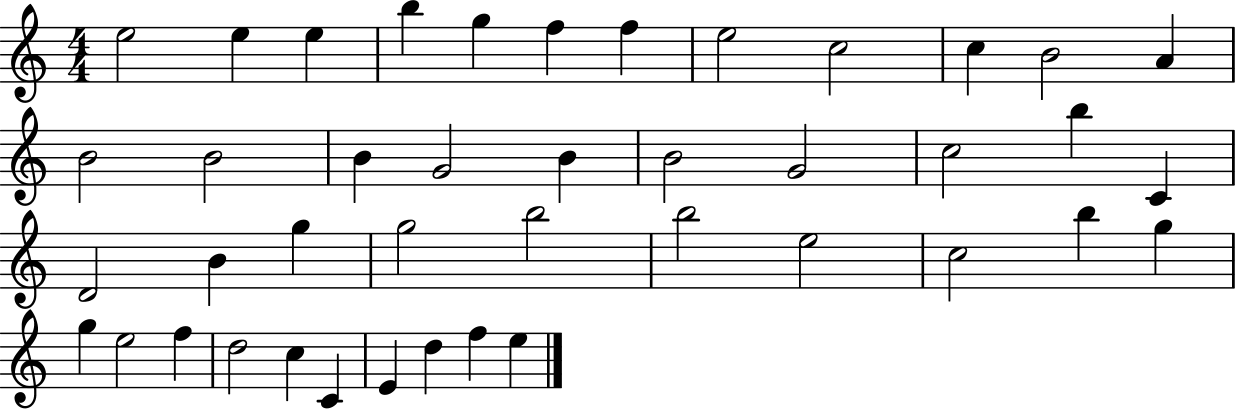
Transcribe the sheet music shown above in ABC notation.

X:1
T:
M:4/4
L:1/8
K:C
e4 e2 e2 | b2 g2 f2 f2 | e4 c4 | c2 B4 A2 |
B4 B4 | B2 G4 B2 | B4 G4 | c4 b2 C2 |
D4 B2 g2 | g4 b4 | b4 e4 | c4 b2 g2 |
g2 e4 f2 | d4 c2 C2 | E2 d2 f2 e2 |]